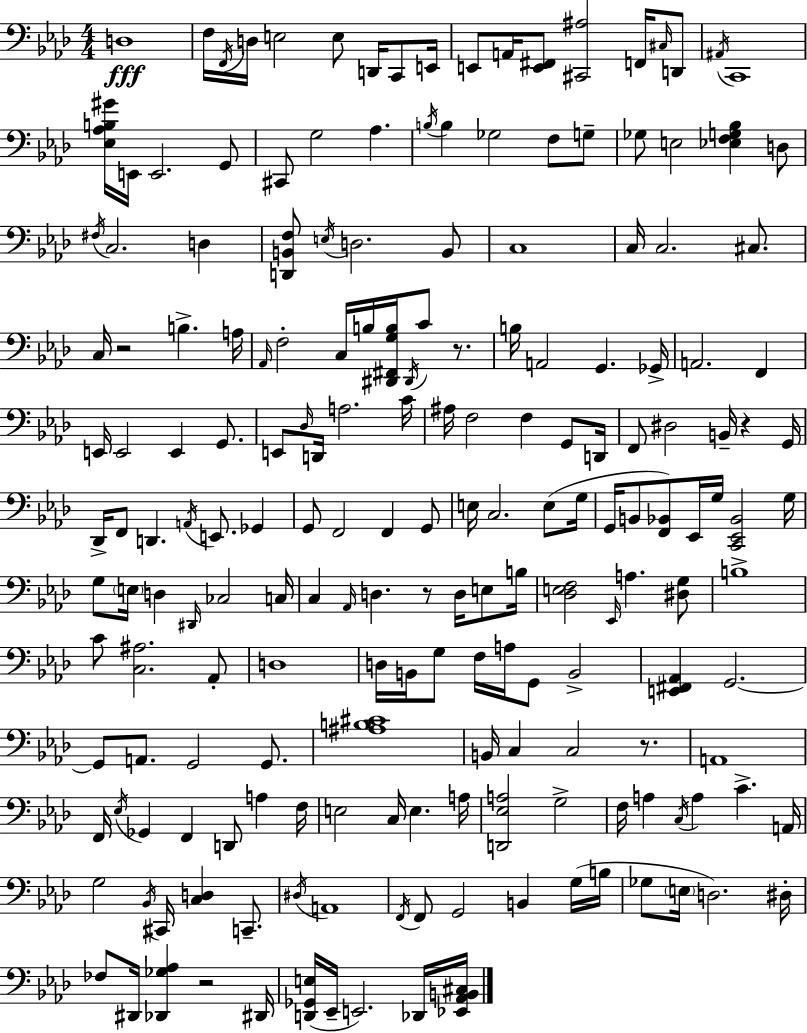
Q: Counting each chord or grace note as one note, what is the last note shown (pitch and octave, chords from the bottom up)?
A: [Eb2,Ab2,B2,C#3]